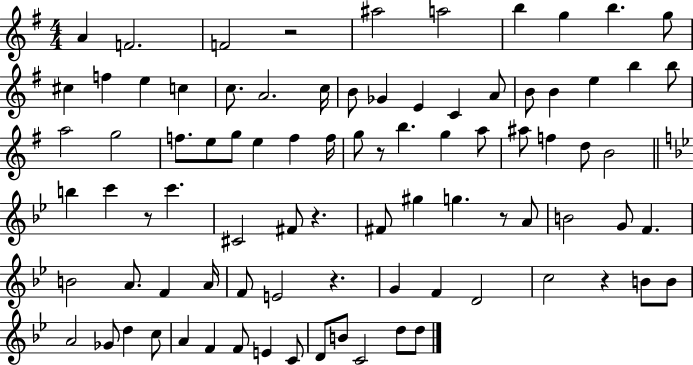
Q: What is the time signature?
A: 4/4